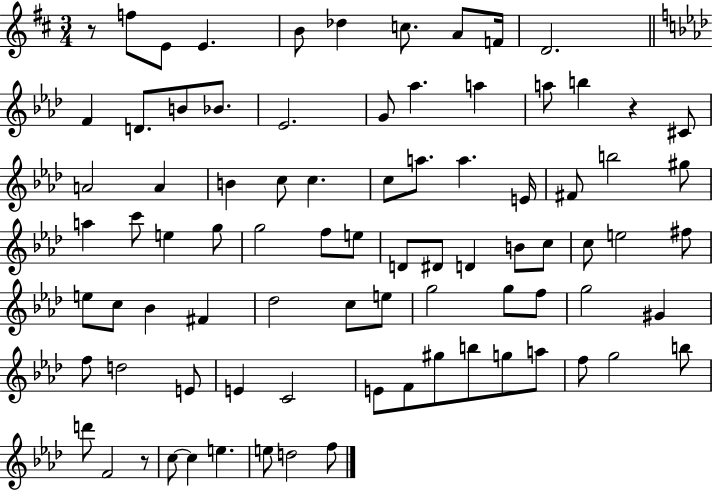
X:1
T:
M:3/4
L:1/8
K:D
z =f E E3 | B _d2 =c3/2 A =F/2 | D6 ||
K:Fm
F2 =D3/2 =B _B3/2 | E6 | G a3 =a2 | =a =b2 z2 ^C |
=A4 =A2 | =B2 c c3 | c =a3/2 =a3 =E/2 | ^F =b4 ^g |
=a2 c' =e2 g | g4 f =e | =D ^D =D2 =B c | c =e4 ^f |
=e c B2 ^F2 | d4 c =e | g4 g f | g4 ^G2 |
f =d4 =E | =E2 C4 | =E F ^g =b =g =a | f g4 =b |
=d' F4 z | c- c2 =e3 | =e =d4 f |]